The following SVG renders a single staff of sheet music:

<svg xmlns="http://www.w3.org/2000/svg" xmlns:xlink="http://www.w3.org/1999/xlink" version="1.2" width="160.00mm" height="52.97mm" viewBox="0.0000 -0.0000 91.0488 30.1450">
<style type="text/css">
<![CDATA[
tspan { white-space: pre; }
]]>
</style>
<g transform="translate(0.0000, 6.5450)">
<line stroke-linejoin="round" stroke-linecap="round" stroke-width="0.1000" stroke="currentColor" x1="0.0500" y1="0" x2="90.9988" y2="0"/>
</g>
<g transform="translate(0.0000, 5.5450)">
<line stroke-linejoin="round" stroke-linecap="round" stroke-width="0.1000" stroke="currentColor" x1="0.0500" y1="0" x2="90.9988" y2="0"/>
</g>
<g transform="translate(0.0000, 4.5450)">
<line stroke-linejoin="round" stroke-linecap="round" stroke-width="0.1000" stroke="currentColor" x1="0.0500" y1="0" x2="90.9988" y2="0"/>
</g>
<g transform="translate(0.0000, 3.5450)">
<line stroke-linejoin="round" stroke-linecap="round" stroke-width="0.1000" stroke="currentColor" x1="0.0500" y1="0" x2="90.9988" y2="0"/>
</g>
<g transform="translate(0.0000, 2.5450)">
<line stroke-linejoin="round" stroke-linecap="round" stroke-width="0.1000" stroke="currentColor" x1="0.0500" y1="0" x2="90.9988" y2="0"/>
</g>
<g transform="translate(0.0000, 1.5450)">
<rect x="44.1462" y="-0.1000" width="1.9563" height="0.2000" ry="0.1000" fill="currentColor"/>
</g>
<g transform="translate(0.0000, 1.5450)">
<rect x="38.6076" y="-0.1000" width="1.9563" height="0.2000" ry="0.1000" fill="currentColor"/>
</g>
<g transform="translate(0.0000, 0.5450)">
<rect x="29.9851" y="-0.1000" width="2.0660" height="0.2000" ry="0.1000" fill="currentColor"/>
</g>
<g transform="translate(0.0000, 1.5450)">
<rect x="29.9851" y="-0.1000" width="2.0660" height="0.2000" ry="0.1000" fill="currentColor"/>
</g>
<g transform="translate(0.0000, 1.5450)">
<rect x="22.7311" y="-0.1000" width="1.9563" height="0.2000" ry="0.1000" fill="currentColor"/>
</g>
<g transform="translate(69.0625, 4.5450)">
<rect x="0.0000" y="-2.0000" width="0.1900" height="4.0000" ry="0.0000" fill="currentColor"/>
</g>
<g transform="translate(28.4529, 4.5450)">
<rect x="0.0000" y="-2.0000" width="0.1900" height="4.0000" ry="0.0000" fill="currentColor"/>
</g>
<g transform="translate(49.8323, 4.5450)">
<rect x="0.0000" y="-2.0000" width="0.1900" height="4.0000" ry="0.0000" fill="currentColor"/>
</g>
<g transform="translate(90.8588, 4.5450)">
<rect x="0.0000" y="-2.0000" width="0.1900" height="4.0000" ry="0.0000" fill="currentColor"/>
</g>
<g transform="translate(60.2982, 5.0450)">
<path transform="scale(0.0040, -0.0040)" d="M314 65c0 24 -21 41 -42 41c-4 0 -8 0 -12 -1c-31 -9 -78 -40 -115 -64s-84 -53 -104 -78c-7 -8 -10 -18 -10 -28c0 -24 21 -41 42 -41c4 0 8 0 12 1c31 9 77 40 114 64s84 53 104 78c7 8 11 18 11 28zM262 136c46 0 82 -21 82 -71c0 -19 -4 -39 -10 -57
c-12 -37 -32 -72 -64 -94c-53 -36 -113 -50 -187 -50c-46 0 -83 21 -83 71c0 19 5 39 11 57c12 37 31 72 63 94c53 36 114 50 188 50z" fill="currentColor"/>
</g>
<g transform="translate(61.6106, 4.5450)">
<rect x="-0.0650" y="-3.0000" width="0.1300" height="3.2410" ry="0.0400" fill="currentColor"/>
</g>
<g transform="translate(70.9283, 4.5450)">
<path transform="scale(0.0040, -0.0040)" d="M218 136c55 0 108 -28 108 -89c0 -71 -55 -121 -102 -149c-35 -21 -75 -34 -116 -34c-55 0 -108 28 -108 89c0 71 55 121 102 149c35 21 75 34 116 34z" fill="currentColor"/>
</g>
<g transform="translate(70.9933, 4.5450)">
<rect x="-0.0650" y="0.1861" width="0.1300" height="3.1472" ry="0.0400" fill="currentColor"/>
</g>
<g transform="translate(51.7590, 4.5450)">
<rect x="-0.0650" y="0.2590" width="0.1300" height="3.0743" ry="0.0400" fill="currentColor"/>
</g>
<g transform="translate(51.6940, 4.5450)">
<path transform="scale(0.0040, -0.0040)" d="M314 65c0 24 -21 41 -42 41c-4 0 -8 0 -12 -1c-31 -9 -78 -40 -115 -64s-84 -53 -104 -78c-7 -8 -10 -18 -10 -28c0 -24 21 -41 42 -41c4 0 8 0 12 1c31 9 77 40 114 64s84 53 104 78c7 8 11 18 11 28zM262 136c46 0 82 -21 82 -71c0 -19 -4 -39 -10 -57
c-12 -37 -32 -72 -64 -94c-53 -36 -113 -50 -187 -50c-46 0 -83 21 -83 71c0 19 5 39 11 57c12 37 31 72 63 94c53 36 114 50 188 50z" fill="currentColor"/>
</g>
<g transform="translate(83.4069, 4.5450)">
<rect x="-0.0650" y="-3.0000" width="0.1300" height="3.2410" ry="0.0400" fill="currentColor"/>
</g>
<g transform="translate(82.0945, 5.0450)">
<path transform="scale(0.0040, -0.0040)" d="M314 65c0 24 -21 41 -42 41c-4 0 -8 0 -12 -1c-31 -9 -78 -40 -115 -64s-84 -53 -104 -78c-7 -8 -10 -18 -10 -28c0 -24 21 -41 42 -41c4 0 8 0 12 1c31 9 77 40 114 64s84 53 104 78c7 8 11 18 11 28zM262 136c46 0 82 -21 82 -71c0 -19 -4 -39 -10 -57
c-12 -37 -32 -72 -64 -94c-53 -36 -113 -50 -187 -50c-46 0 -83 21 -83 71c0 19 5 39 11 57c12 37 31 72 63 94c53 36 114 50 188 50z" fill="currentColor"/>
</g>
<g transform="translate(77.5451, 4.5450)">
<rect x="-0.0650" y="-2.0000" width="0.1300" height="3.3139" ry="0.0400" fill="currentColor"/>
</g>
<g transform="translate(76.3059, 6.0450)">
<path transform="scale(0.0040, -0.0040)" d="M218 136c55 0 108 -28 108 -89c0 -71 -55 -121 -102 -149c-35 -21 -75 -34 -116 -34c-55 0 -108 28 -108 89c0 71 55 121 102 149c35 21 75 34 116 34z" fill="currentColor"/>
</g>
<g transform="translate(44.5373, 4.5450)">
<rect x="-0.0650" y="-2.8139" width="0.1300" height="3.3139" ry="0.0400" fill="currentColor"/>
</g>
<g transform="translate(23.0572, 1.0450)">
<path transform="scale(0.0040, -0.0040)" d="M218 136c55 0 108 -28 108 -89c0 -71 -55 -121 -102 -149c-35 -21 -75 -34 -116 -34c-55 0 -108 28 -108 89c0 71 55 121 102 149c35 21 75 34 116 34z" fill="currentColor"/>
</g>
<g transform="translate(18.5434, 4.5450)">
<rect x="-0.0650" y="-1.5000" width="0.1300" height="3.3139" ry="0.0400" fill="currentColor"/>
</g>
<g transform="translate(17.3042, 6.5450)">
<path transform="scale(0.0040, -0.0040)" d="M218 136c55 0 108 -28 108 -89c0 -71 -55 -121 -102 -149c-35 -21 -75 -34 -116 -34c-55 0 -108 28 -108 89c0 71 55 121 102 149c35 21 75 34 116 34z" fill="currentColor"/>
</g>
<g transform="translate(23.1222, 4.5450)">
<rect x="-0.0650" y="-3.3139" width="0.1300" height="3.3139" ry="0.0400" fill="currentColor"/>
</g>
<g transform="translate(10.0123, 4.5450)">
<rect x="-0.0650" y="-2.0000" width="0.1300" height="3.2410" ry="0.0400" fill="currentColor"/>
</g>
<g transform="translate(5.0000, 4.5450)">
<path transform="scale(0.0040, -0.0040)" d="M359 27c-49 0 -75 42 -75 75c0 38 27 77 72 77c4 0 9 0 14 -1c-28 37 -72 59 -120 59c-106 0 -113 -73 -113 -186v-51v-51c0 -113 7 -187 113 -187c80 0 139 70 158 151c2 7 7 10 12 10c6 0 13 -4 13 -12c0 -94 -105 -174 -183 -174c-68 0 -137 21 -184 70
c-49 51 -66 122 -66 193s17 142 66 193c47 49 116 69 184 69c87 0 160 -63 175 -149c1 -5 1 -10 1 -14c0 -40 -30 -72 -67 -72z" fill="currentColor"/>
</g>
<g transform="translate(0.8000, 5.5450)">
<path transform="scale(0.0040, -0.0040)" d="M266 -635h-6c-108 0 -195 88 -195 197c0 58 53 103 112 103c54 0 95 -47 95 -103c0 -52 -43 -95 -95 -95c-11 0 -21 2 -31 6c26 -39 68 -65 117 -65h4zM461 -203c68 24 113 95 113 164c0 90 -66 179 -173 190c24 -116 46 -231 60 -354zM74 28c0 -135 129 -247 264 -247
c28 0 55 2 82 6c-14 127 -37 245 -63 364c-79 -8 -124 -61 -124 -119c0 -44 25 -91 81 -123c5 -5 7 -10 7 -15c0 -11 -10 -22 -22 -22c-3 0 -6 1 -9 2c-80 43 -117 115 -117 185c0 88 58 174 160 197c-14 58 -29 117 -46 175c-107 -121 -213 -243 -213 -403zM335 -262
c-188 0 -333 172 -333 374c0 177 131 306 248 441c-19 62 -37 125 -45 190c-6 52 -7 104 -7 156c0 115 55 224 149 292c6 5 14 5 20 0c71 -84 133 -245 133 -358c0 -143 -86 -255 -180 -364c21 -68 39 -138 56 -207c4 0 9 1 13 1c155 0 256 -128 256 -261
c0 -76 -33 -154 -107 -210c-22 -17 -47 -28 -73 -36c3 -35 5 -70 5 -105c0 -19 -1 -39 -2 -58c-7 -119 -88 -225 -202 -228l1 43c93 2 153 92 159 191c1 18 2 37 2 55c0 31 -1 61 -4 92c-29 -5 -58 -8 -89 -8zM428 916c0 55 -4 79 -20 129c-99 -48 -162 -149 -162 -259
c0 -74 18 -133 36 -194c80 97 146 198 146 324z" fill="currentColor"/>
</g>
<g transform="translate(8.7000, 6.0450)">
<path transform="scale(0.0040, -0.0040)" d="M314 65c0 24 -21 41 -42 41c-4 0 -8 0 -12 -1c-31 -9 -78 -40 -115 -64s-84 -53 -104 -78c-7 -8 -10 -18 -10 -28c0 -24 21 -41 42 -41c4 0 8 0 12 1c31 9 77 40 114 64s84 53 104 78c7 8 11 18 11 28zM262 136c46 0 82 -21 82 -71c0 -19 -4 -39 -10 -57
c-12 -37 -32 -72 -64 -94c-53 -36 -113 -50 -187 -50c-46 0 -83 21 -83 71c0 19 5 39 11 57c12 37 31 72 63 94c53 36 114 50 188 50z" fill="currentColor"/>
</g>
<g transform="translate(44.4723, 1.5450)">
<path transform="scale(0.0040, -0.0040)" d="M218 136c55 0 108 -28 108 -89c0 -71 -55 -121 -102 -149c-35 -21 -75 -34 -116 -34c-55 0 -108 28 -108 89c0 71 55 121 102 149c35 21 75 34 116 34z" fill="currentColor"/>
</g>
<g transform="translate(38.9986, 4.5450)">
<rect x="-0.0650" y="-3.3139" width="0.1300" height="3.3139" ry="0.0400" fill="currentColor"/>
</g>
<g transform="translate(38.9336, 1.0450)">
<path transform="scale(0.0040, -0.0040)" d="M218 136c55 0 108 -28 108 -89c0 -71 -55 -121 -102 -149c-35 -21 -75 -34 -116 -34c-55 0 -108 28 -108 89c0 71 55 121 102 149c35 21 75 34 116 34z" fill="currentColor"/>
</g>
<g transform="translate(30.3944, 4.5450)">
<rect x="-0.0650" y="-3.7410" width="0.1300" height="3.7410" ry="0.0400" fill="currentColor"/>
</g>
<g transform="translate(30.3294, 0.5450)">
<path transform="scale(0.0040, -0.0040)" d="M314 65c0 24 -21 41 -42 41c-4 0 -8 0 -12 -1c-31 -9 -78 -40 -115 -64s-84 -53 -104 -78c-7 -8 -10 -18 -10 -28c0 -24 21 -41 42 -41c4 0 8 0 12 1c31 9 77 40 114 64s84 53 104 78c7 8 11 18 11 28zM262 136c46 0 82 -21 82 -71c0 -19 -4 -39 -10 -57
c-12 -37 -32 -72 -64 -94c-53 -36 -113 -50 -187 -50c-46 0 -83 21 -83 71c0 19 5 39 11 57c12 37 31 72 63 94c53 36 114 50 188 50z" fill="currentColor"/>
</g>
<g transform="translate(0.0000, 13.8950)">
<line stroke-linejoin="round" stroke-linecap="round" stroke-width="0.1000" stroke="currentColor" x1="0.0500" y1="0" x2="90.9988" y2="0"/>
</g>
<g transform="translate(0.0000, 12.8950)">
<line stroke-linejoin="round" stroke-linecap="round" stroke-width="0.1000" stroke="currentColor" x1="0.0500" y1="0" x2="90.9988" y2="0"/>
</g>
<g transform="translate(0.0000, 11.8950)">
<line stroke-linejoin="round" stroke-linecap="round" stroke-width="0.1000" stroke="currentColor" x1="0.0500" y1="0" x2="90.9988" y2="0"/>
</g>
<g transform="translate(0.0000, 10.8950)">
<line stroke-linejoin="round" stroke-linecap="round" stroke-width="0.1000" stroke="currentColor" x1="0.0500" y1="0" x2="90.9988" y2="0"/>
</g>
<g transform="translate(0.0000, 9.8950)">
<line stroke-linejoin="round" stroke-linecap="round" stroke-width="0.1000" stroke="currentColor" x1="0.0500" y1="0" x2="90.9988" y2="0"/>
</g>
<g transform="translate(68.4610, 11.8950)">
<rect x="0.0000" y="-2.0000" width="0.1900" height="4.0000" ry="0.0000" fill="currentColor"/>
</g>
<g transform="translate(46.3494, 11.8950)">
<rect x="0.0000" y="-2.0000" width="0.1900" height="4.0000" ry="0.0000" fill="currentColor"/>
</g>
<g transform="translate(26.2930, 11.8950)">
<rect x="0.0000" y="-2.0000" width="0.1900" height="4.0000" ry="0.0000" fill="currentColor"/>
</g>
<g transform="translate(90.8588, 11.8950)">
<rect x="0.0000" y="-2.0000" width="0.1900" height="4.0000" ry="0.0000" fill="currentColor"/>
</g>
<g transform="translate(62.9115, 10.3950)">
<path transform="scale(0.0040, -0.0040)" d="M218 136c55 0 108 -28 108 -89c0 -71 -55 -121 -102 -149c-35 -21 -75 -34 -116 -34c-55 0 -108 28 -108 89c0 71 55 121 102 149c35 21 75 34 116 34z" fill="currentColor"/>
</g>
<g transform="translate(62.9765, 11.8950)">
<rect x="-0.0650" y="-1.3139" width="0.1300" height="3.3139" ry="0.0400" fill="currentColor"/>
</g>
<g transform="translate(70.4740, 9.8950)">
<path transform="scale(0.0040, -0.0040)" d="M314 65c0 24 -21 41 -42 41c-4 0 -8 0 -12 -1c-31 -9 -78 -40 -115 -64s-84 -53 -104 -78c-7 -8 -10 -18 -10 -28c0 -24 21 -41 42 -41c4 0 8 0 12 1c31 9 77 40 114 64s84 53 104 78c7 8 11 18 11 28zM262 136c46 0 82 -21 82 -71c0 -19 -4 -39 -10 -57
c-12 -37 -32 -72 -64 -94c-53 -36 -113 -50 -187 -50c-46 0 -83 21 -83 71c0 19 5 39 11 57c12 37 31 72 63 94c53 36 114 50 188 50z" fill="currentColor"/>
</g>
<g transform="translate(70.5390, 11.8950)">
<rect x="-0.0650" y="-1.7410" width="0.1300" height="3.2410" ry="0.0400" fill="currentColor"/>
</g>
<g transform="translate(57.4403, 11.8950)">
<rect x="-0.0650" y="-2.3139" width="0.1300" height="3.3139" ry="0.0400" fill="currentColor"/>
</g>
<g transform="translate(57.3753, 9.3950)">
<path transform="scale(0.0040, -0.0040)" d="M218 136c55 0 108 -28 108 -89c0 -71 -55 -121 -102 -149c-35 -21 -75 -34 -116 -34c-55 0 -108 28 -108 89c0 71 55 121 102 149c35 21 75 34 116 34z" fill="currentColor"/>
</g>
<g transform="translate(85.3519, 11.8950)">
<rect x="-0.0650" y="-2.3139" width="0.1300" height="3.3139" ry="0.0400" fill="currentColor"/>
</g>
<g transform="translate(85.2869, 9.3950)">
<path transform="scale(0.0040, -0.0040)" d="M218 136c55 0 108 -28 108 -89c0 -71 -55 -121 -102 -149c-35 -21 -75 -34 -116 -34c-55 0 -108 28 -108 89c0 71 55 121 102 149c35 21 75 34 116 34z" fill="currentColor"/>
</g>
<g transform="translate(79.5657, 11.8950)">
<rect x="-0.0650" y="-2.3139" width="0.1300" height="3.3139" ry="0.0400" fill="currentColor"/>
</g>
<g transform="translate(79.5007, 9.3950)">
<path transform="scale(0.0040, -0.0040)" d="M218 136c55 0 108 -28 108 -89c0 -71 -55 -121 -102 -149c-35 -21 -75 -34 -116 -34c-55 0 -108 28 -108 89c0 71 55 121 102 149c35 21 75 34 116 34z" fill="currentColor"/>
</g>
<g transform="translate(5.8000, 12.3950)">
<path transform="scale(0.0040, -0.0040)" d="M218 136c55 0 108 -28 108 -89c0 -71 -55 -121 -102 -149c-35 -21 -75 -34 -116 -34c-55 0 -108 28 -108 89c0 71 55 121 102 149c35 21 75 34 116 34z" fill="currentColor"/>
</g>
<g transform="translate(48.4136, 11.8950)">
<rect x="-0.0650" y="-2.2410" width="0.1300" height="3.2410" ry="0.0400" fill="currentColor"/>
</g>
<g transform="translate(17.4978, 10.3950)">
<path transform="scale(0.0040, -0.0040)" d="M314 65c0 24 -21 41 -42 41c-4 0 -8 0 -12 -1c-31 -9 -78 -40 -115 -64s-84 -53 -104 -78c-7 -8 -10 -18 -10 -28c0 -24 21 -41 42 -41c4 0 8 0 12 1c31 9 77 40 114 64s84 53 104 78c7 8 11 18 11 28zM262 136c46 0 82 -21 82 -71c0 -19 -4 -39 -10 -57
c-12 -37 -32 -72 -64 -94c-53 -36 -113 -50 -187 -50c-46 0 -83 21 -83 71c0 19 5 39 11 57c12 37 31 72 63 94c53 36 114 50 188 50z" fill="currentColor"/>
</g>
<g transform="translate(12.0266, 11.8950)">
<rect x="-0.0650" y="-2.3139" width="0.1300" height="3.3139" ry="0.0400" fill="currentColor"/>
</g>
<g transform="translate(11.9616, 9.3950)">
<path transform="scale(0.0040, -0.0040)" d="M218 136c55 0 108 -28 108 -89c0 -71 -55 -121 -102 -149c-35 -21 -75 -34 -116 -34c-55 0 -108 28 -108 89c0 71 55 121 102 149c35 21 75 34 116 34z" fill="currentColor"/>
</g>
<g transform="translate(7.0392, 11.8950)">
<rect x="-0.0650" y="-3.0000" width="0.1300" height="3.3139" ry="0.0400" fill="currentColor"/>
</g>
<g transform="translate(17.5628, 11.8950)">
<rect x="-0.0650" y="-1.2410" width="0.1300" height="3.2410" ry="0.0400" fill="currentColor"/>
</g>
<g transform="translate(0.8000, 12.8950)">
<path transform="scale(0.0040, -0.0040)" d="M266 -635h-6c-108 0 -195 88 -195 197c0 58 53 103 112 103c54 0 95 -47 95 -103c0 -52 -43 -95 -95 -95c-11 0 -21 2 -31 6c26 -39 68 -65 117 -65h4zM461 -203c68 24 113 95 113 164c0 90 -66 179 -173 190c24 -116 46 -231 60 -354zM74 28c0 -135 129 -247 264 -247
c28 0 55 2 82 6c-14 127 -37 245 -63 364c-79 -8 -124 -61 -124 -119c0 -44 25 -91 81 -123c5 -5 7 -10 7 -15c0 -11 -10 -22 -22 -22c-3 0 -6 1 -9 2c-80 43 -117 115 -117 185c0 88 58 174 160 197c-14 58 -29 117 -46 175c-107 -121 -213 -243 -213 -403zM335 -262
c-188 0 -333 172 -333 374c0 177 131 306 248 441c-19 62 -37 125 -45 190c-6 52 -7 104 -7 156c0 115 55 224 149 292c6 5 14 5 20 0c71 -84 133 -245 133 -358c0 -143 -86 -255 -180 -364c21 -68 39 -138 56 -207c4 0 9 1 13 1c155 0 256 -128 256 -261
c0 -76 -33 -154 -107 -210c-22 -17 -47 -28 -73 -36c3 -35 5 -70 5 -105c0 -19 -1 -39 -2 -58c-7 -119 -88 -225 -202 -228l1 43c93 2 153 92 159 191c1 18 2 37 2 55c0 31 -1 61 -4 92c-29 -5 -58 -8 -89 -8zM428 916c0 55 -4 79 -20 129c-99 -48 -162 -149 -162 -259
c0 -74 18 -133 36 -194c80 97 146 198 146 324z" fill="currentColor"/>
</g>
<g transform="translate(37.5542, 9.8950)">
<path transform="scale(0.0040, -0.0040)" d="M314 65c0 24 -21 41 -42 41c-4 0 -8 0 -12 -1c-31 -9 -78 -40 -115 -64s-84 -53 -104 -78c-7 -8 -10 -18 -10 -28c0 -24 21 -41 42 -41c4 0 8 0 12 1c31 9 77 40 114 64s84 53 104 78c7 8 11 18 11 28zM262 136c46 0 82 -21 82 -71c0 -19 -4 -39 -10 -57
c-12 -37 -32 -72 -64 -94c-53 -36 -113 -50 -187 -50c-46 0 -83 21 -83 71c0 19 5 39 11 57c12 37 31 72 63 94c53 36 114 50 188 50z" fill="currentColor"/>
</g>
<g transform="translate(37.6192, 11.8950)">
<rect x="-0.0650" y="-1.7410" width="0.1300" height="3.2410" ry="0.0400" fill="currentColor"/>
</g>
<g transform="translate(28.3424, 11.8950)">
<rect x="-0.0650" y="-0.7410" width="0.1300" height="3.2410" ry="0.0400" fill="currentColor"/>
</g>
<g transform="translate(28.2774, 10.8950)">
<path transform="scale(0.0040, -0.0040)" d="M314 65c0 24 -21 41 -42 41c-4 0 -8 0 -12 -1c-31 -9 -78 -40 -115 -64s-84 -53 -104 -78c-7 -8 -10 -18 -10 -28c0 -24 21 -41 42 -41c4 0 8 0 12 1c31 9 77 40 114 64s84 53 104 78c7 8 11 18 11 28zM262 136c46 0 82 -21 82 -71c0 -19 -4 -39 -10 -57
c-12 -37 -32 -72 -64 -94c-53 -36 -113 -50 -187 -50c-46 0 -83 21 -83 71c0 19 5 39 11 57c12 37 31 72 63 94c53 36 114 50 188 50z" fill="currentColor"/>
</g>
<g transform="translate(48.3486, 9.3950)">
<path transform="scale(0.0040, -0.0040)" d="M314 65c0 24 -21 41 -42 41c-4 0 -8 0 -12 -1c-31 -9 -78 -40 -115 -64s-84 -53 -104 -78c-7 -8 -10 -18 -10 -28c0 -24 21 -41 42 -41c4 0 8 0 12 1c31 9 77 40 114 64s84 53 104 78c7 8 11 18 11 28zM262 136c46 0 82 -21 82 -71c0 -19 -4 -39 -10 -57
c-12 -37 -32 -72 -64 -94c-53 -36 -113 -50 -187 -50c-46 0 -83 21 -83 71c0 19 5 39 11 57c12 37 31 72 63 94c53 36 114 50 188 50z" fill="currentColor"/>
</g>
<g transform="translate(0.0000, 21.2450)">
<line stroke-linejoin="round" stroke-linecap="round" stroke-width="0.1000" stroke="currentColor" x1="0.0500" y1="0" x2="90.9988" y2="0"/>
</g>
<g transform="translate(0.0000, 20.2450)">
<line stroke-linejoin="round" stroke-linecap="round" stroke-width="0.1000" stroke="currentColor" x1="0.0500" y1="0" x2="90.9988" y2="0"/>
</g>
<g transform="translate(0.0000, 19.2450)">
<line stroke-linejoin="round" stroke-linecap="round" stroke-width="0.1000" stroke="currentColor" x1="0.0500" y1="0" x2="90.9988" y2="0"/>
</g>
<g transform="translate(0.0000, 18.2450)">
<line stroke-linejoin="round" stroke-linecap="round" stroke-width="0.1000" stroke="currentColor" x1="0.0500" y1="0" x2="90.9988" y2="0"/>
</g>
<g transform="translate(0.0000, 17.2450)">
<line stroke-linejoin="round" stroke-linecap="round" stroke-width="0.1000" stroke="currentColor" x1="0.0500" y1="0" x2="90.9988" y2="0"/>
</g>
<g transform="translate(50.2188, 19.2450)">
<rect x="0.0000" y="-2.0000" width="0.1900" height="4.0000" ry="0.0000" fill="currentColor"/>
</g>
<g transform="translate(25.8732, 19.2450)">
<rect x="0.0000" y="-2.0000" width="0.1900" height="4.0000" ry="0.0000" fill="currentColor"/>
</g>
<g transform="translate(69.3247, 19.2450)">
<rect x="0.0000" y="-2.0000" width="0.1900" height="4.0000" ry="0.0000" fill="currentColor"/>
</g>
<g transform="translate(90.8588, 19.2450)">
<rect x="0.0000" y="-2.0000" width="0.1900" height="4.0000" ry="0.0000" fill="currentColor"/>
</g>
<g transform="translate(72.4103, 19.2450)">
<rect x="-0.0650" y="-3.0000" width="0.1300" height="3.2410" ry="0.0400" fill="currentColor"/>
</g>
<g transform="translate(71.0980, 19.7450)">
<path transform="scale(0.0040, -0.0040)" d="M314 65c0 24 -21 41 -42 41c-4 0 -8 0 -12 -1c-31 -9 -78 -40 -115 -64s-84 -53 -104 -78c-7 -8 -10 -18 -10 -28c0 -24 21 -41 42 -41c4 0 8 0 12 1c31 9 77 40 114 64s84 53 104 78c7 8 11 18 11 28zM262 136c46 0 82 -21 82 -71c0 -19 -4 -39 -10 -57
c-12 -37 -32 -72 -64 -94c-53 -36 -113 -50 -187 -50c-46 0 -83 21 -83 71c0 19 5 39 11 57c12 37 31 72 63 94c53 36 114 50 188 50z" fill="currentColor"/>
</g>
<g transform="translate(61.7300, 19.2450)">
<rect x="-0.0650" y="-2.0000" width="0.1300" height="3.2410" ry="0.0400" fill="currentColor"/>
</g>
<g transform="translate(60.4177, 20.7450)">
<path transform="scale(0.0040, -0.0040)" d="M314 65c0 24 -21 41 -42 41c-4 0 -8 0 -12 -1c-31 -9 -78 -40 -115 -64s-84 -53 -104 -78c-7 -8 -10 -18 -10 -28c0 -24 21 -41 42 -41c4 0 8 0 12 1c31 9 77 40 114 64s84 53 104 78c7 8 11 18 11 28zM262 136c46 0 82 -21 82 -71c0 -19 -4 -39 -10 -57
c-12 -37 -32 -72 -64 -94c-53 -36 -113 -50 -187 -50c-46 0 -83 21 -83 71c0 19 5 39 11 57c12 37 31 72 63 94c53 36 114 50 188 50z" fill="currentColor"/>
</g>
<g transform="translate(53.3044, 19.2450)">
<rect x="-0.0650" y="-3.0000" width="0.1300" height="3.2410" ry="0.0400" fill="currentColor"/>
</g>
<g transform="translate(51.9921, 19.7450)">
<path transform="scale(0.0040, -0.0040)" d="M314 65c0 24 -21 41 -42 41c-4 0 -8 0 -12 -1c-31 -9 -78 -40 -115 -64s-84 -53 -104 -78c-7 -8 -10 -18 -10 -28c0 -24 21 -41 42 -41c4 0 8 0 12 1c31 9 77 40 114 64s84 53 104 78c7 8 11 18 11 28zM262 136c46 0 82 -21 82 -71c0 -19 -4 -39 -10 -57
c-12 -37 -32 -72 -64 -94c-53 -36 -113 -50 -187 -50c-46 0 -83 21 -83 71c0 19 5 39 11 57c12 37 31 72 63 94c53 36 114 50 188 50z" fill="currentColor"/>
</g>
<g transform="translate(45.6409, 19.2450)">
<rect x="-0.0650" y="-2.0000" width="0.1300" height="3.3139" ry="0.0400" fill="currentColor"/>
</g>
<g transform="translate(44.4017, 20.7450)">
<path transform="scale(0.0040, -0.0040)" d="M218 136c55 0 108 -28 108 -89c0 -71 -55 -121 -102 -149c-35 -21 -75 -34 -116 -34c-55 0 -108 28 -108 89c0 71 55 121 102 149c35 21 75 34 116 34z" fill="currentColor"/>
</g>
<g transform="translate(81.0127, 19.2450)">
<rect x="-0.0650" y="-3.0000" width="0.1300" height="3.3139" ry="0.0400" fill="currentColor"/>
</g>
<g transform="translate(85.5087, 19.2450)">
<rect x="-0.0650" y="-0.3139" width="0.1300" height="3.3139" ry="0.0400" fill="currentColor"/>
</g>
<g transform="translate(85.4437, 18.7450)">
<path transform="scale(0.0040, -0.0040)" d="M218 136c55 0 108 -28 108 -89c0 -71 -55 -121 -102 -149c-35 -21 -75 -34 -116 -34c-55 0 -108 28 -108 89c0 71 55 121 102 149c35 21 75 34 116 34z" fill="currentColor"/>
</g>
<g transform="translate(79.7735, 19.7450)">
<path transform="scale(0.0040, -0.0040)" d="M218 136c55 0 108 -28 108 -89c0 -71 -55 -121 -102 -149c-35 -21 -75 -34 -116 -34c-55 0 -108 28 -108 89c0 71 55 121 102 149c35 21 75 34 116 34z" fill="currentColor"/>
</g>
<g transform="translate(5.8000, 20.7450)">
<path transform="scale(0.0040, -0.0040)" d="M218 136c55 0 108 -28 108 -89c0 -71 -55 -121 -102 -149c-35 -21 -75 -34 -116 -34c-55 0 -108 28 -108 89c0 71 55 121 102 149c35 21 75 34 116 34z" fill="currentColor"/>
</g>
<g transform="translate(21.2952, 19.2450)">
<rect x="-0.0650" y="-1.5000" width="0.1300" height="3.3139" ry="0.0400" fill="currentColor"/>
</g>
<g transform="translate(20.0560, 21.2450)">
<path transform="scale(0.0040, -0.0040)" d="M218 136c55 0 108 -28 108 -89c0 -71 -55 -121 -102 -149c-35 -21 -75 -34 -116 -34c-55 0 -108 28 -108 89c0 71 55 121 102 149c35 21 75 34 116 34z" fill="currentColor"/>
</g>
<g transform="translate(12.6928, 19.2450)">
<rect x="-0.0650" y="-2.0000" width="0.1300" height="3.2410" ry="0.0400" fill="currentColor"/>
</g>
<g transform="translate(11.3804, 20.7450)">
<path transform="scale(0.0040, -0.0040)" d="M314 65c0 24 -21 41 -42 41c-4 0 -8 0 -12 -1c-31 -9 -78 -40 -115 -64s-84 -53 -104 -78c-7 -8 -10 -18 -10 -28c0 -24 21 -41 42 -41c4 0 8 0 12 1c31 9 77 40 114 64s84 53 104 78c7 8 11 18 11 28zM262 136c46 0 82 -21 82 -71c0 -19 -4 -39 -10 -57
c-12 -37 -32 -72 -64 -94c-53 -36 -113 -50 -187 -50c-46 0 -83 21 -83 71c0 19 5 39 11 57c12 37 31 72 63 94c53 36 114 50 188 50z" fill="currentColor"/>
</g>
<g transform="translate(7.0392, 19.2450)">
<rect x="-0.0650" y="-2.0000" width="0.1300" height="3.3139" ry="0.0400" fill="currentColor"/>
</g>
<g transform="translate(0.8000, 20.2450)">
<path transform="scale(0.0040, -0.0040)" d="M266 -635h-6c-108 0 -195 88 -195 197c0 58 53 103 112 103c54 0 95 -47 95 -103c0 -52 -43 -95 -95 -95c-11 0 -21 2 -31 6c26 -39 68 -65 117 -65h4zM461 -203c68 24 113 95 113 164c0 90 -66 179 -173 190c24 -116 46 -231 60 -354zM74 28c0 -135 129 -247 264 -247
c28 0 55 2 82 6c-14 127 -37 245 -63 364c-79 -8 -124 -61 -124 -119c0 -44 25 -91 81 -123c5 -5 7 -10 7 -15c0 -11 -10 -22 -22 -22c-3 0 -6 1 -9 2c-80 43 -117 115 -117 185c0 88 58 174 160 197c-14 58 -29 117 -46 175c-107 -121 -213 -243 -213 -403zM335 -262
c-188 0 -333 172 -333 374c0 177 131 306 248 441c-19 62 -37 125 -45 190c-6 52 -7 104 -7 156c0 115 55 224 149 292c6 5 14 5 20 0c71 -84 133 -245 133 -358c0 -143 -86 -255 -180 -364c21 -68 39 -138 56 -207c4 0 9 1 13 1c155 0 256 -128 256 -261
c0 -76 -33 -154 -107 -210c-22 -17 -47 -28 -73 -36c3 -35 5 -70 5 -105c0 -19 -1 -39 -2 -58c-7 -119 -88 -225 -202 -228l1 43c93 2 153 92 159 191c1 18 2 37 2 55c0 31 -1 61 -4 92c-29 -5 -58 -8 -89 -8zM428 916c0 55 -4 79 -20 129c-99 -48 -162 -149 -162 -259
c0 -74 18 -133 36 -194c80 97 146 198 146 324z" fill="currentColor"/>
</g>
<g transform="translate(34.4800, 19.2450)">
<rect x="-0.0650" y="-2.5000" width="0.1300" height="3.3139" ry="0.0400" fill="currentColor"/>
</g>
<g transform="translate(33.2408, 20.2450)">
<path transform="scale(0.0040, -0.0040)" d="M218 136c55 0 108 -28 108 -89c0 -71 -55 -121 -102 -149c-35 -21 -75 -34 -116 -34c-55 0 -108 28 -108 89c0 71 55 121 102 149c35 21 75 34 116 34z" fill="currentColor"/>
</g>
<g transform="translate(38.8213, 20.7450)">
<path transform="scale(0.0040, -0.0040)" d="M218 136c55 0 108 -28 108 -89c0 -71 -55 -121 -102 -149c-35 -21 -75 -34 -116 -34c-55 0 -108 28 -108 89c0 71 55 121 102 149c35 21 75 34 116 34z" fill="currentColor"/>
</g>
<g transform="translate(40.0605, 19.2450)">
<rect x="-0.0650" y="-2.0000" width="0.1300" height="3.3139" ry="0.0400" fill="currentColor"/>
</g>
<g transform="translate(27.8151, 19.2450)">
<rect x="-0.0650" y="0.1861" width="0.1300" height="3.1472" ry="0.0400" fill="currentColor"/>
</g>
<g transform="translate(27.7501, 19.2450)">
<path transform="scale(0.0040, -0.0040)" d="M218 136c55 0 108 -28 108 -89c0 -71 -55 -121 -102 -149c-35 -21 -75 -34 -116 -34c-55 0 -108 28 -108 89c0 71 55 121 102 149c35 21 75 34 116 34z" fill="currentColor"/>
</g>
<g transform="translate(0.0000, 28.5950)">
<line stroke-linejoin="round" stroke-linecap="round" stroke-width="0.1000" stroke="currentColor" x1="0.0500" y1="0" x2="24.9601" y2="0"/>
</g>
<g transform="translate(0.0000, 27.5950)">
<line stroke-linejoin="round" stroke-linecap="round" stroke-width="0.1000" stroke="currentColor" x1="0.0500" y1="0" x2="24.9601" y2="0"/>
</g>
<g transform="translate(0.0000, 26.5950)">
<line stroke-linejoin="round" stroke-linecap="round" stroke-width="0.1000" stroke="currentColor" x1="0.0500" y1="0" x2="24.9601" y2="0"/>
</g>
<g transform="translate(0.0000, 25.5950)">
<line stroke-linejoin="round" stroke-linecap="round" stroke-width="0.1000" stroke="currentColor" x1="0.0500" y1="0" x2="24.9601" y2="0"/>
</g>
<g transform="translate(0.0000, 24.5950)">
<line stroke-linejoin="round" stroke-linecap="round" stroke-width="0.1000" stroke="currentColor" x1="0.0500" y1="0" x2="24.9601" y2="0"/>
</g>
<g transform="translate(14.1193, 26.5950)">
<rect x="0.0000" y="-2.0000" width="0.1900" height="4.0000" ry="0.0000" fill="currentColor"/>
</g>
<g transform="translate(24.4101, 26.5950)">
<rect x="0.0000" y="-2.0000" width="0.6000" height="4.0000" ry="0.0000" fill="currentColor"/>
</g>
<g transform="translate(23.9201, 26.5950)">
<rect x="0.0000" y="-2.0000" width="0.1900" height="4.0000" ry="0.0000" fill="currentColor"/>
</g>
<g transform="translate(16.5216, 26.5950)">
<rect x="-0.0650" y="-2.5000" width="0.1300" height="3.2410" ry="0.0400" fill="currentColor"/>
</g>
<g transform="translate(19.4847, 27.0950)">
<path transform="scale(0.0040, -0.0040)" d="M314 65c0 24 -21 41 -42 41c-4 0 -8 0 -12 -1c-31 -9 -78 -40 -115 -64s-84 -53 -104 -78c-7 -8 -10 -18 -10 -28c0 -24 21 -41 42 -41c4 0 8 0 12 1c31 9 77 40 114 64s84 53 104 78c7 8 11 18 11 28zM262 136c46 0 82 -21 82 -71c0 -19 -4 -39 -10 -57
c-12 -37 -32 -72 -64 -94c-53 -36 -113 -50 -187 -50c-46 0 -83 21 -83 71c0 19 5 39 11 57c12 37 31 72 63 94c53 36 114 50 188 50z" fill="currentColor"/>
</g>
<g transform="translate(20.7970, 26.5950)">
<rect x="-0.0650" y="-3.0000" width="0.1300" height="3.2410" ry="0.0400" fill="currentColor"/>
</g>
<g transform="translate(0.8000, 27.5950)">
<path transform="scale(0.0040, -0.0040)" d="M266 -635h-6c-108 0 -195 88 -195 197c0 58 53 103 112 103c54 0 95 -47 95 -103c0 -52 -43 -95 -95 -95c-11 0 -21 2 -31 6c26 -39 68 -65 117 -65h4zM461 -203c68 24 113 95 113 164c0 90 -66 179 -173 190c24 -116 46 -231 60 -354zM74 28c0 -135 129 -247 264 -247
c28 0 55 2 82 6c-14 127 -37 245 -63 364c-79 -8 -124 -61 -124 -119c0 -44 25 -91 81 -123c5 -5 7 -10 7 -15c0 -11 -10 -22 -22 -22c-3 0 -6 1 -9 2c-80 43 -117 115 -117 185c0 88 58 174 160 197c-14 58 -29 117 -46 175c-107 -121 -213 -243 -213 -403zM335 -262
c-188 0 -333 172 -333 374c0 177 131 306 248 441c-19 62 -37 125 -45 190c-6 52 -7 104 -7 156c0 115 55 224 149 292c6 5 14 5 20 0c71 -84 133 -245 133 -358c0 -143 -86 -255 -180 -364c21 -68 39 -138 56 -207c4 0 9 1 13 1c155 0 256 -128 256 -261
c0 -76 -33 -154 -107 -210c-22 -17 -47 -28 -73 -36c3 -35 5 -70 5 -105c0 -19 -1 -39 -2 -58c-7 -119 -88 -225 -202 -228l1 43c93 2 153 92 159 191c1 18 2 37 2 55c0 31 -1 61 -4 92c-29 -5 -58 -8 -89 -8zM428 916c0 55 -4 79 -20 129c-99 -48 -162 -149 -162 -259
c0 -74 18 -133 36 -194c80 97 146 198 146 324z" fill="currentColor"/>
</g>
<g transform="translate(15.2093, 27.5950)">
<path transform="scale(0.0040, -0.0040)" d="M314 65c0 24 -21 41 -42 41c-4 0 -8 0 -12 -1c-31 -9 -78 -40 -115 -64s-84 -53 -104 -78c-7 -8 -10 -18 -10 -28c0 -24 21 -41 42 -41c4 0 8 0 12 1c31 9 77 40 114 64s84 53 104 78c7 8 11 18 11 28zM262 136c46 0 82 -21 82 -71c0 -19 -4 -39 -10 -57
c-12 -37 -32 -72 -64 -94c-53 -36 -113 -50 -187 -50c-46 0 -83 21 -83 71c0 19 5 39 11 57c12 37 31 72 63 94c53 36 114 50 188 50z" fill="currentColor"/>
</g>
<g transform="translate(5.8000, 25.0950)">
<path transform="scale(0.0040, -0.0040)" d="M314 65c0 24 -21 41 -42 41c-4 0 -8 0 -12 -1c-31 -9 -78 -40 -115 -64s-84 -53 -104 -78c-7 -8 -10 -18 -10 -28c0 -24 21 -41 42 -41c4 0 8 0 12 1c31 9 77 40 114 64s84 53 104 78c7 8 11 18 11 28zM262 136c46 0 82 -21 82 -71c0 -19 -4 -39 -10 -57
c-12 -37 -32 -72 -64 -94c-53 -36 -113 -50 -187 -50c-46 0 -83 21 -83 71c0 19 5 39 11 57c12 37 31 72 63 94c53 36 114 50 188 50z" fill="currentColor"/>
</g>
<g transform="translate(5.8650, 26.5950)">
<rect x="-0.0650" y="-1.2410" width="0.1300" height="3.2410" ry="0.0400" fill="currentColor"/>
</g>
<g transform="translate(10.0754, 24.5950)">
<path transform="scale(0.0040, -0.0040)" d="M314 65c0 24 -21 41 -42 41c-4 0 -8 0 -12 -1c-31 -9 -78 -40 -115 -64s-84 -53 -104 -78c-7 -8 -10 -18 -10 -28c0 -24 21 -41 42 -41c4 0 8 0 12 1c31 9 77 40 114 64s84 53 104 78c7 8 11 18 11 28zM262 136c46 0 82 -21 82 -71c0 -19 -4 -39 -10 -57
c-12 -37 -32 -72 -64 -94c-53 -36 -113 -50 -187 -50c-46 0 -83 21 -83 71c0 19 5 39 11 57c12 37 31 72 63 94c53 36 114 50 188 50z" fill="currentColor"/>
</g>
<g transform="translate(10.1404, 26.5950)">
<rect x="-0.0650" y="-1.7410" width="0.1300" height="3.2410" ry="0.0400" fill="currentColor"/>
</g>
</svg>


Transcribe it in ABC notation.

X:1
T:
M:C
L:1/8
K:C
F4 E2 b2 | c'4 b2 a2 | B4 A4 | B2 F2 A4 |
A2 g2 e4 | d4 f4 | g4 g2 e2 | f4 g2 g2 |
F2 F4 E2 | B2 G2 F2 F2 | A4 F4 | A4 A2 c2 |
e4 f4 | G4 A4 |]